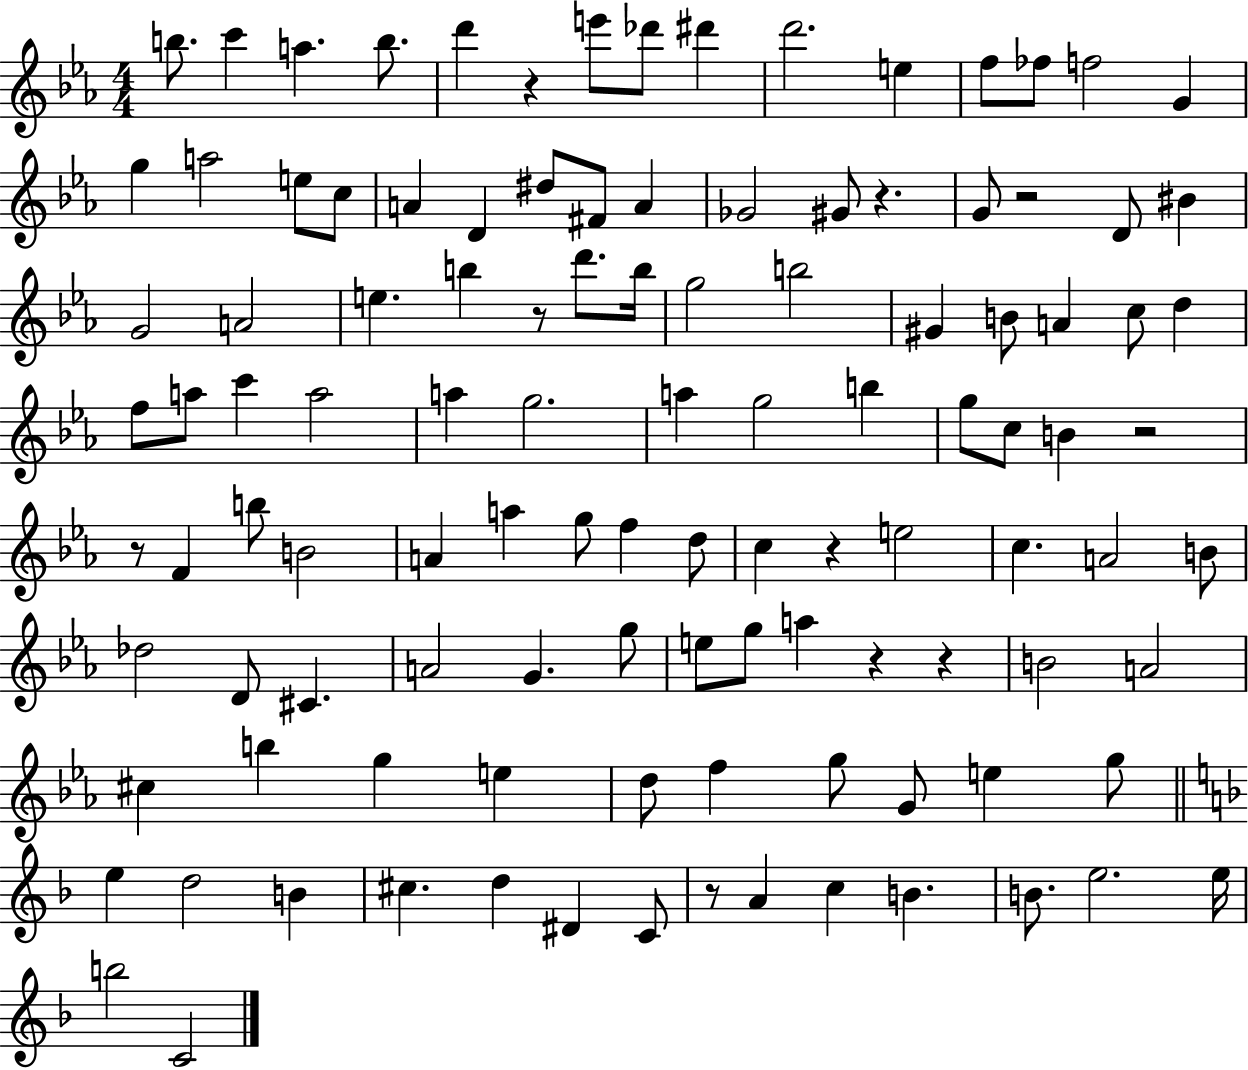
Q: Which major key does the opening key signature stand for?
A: Eb major